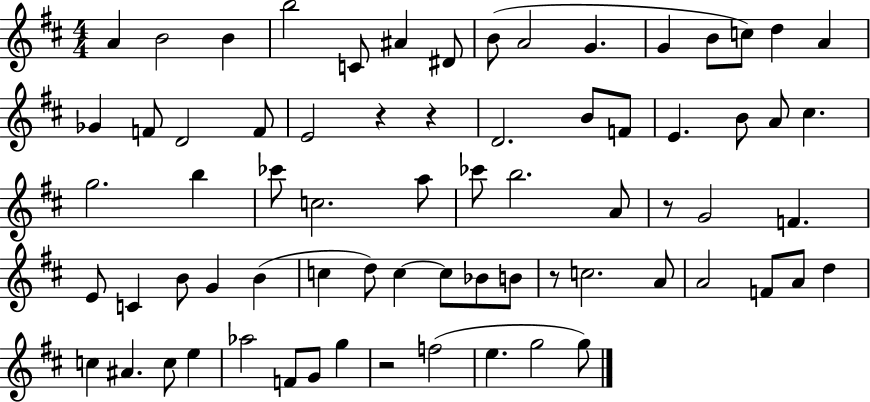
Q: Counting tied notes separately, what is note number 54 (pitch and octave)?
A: D5